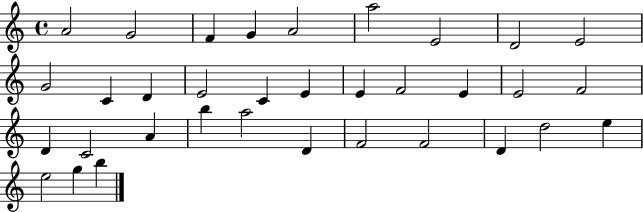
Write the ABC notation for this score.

X:1
T:
M:C
L:1/8
K:C
A4 G4 | F2 G2 A4 | a4 E4 | D4 E4 |
G4 C2 D2 | E4 C2 E2 | E2 F4 E2 | E4 F4 |
D2 C4 A2 | b2 a4 D2 | F4 F4 | D2 d4 e2 |
e4 g2 b2 |]